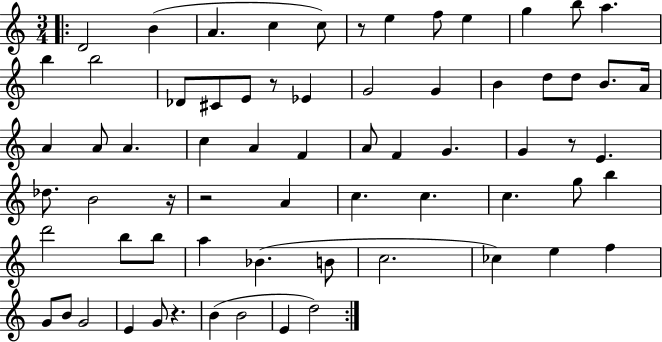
{
  \clef treble
  \numericTimeSignature
  \time 3/4
  \key c \major
  \repeat volta 2 { \bar ".|:" d'2 b'4( | a'4. c''4 c''8) | r8 e''4 f''8 e''4 | g''4 b''8 a''4. | \break b''4 b''2 | des'8 cis'8 e'8 r8 ees'4 | g'2 g'4 | b'4 d''8 d''8 b'8. a'16 | \break a'4 a'8 a'4. | c''4 a'4 f'4 | a'8 f'4 g'4. | g'4 r8 e'4. | \break des''8. b'2 r16 | r2 a'4 | c''4. c''4. | c''4. g''8 b''4 | \break d'''2 b''8 b''8 | a''4 bes'4.( b'8 | c''2. | ces''4) e''4 f''4 | \break g'8 b'8 g'2 | e'4 g'8 r4. | b'4( b'2 | e'4 d''2) | \break }
}